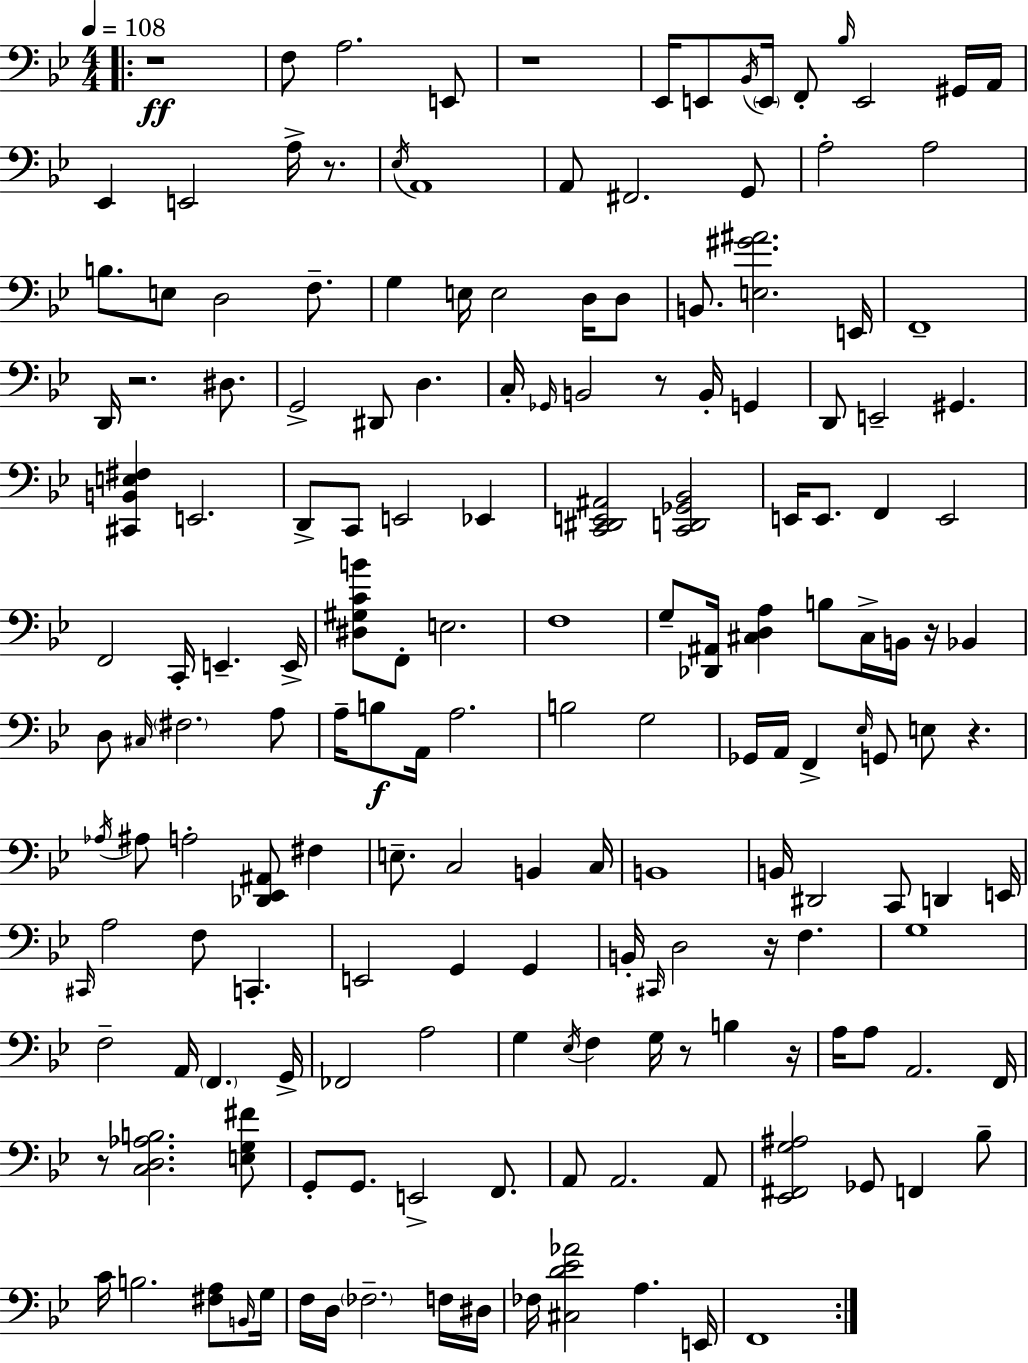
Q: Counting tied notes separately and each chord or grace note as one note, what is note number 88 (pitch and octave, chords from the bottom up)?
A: F2